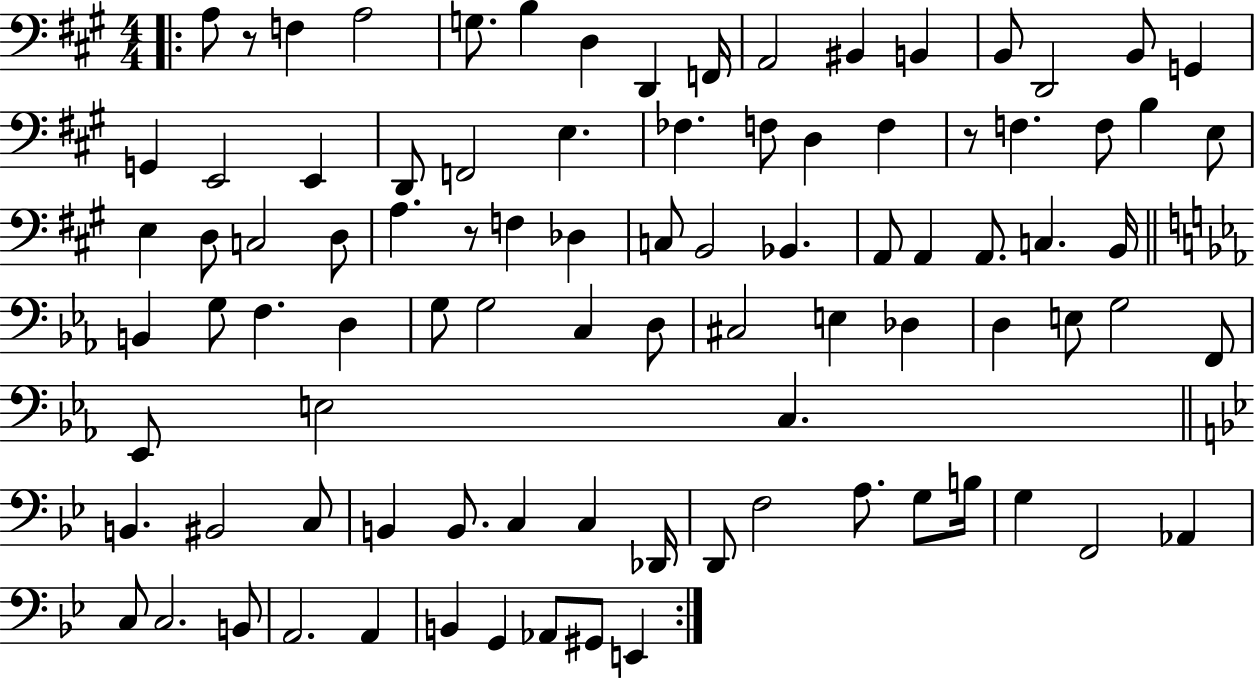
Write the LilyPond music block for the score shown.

{
  \clef bass
  \numericTimeSignature
  \time 4/4
  \key a \major
  \repeat volta 2 { \bar ".|:" a8 r8 f4 a2 | g8. b4 d4 d,4 f,16 | a,2 bis,4 b,4 | b,8 d,2 b,8 g,4 | \break g,4 e,2 e,4 | d,8 f,2 e4. | fes4. f8 d4 f4 | r8 f4. f8 b4 e8 | \break e4 d8 c2 d8 | a4. r8 f4 des4 | c8 b,2 bes,4. | a,8 a,4 a,8. c4. b,16 | \break \bar "||" \break \key ees \major b,4 g8 f4. d4 | g8 g2 c4 d8 | cis2 e4 des4 | d4 e8 g2 f,8 | \break ees,8 e2 c4. | \bar "||" \break \key g \minor b,4. bis,2 c8 | b,4 b,8. c4 c4 des,16 | d,8 f2 a8. g8 b16 | g4 f,2 aes,4 | \break c8 c2. b,8 | a,2. a,4 | b,4 g,4 aes,8 gis,8 e,4 | }
}